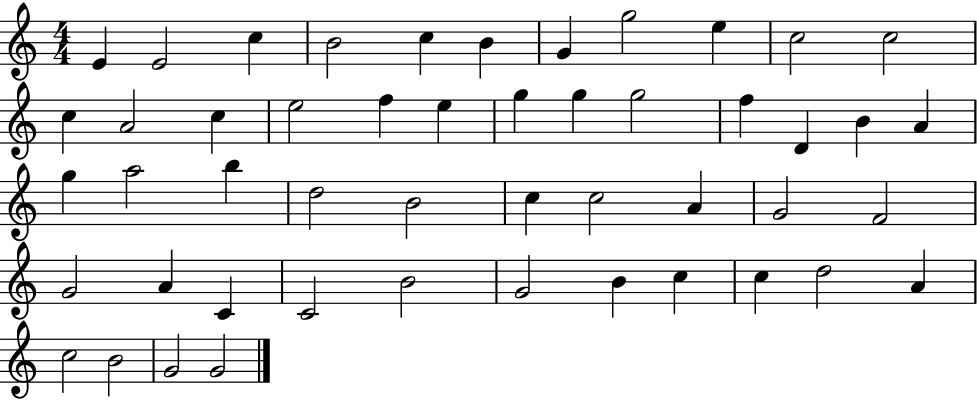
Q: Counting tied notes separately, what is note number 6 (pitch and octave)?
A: B4